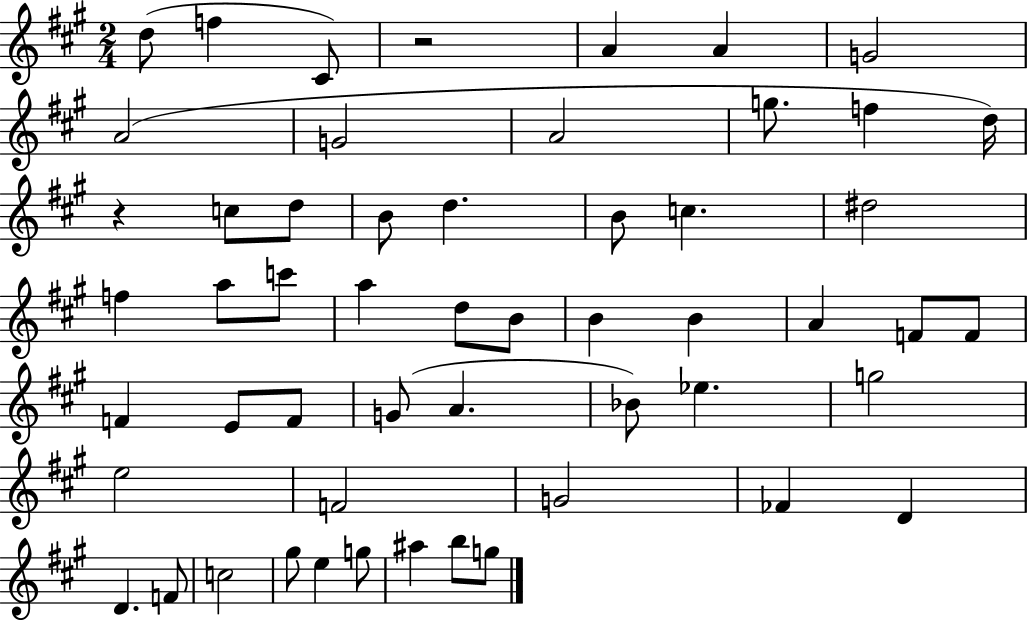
{
  \clef treble
  \numericTimeSignature
  \time 2/4
  \key a \major
  d''8( f''4 cis'8) | r2 | a'4 a'4 | g'2 | \break a'2( | g'2 | a'2 | g''8. f''4 d''16) | \break r4 c''8 d''8 | b'8 d''4. | b'8 c''4. | dis''2 | \break f''4 a''8 c'''8 | a''4 d''8 b'8 | b'4 b'4 | a'4 f'8 f'8 | \break f'4 e'8 f'8 | g'8( a'4. | bes'8) ees''4. | g''2 | \break e''2 | f'2 | g'2 | fes'4 d'4 | \break d'4. f'8 | c''2 | gis''8 e''4 g''8 | ais''4 b''8 g''8 | \break \bar "|."
}